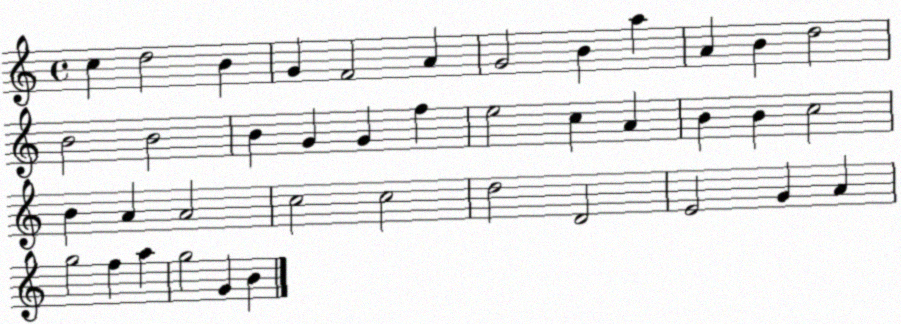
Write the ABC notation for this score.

X:1
T:
M:C
L:1/8
K:C
c2 d4 B2 | G2 F4 A2 | G4 B2 a2 | A2 B2 d4 |
B4 B4 | B2 G2 G2 f2 | e4 c2 A2 | B2 B2 c4 |
B2 A2 A4 | c4 c4 | d4 D4 | E4 G2 A2 |
g4 f2 a2 | g4 G2 B2 |]